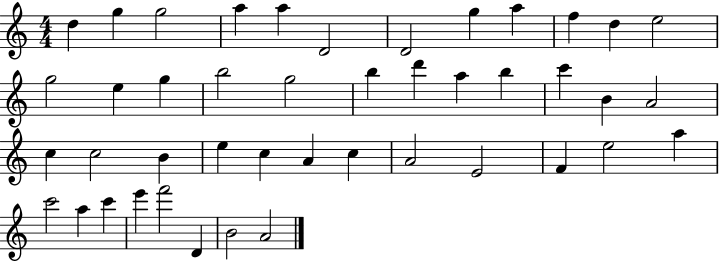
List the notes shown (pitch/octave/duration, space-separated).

D5/q G5/q G5/h A5/q A5/q D4/h D4/h G5/q A5/q F5/q D5/q E5/h G5/h E5/q G5/q B5/h G5/h B5/q D6/q A5/q B5/q C6/q B4/q A4/h C5/q C5/h B4/q E5/q C5/q A4/q C5/q A4/h E4/h F4/q E5/h A5/q C6/h A5/q C6/q E6/q F6/h D4/q B4/h A4/h